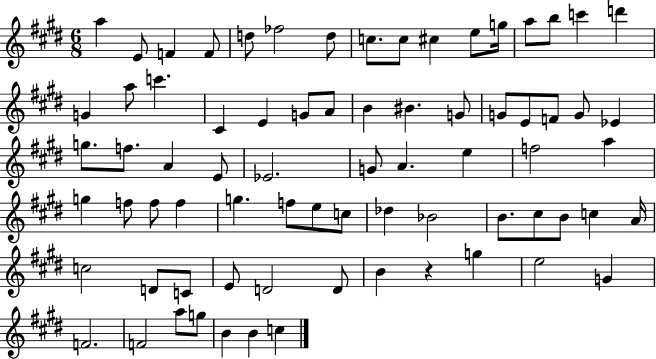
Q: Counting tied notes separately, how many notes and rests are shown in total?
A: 74